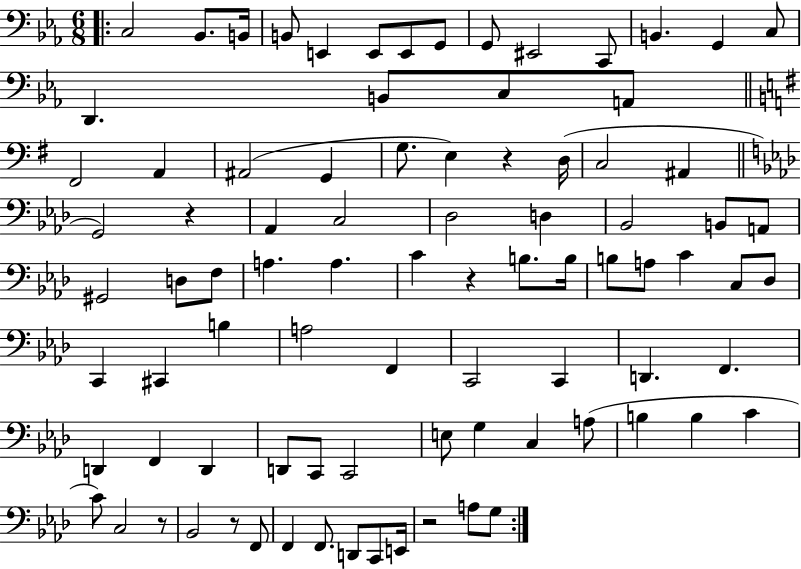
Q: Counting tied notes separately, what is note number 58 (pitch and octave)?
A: D2